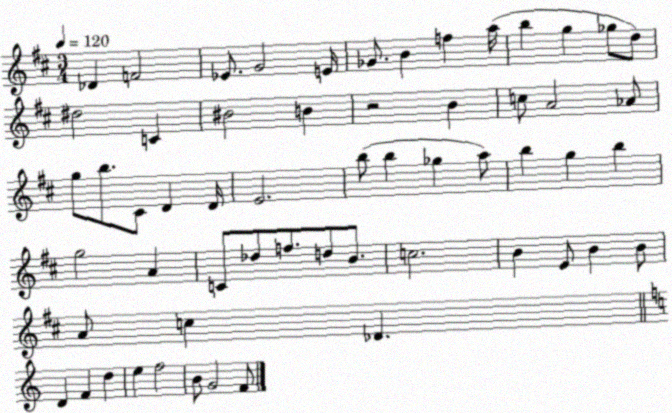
X:1
T:
M:3/4
L:1/8
Q:1/4=120
K:D
_D2 =F4 | _E3/2 G4 =E/2 | _G3/2 B2 =f2 (a/2 | b2 g2 _g d) |
^d4 =C2 | ^B4 =B2 | z4 B2 | =c A4 _A |
g b3/2 C D2 D/2 | E6 | (b b2 _g2 a) | b2 g2 b2 |
g4 A2 | =C _d =f3/2 =d B3/2 | =c6 | B2 E B2 B |
A =c2 _D3 ||
K:C
D2 F2 d2 | e2 f4 | B G4 F |]